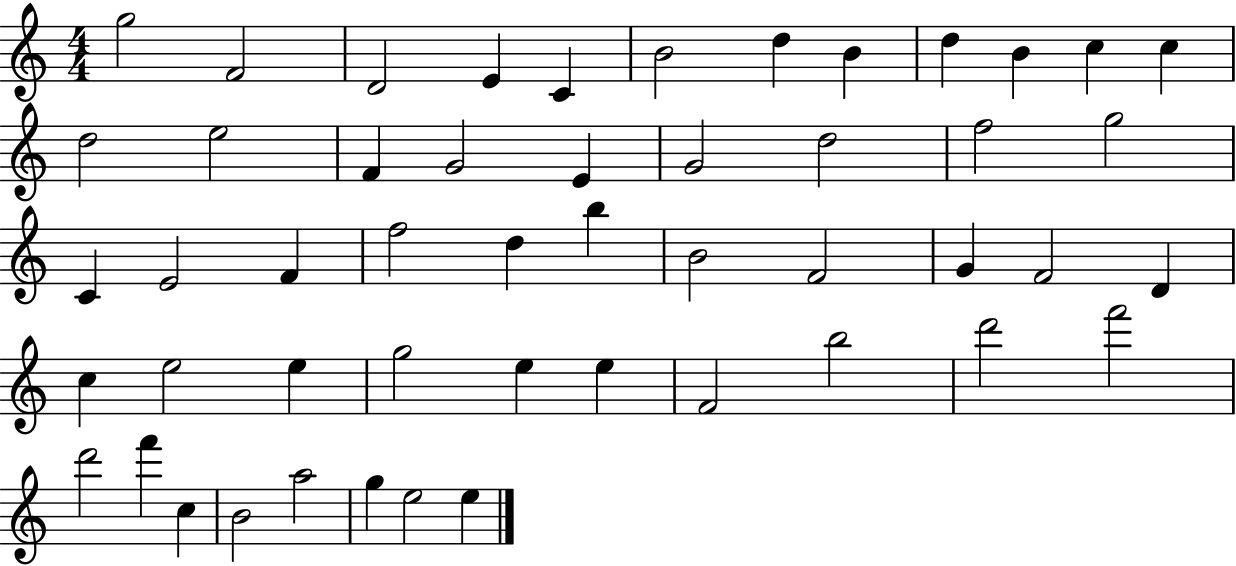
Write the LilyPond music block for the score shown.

{
  \clef treble
  \numericTimeSignature
  \time 4/4
  \key c \major
  g''2 f'2 | d'2 e'4 c'4 | b'2 d''4 b'4 | d''4 b'4 c''4 c''4 | \break d''2 e''2 | f'4 g'2 e'4 | g'2 d''2 | f''2 g''2 | \break c'4 e'2 f'4 | f''2 d''4 b''4 | b'2 f'2 | g'4 f'2 d'4 | \break c''4 e''2 e''4 | g''2 e''4 e''4 | f'2 b''2 | d'''2 f'''2 | \break d'''2 f'''4 c''4 | b'2 a''2 | g''4 e''2 e''4 | \bar "|."
}